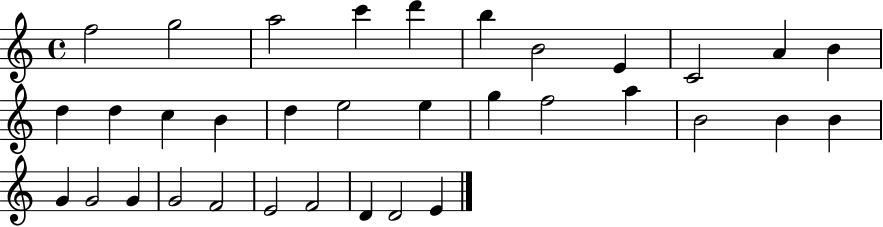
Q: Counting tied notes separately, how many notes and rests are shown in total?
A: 34